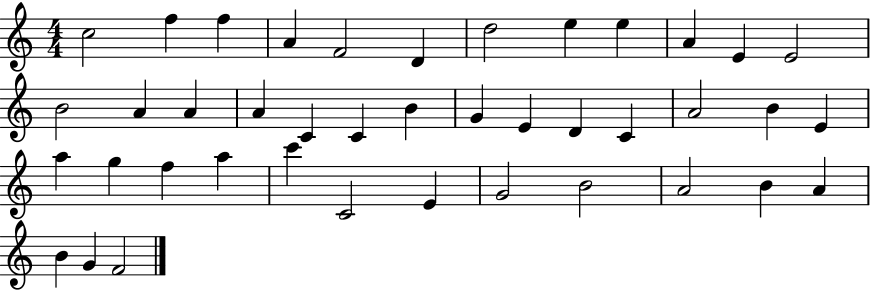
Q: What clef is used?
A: treble